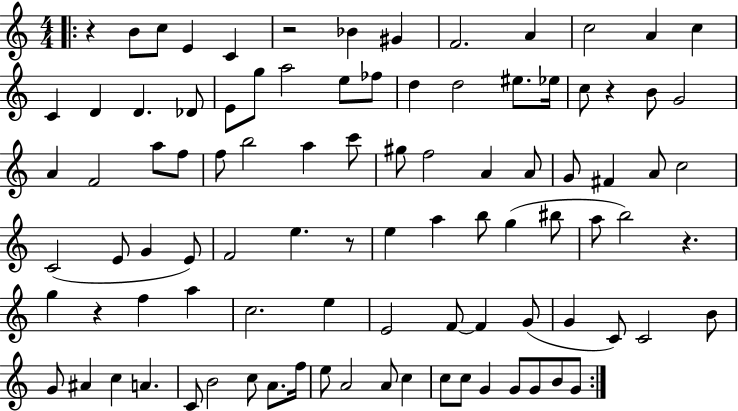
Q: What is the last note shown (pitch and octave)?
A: G4